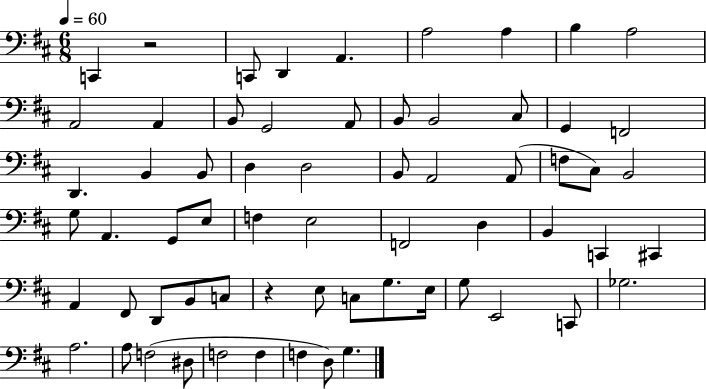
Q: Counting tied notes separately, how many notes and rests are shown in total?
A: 64